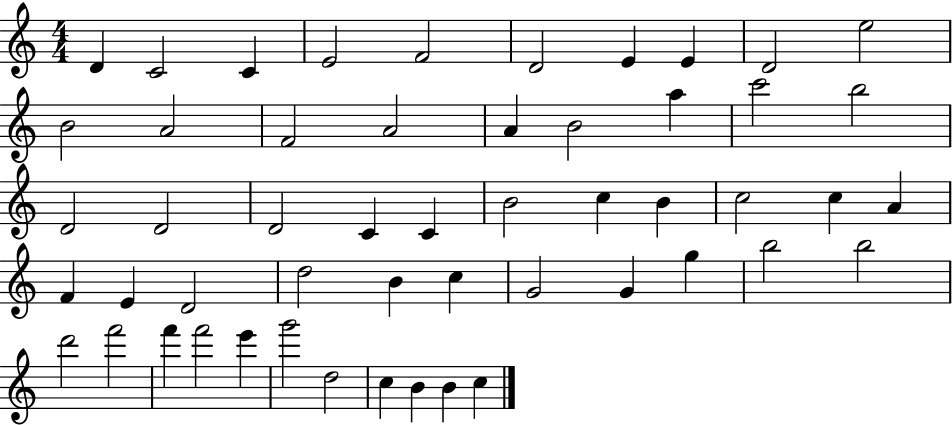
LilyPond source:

{
  \clef treble
  \numericTimeSignature
  \time 4/4
  \key c \major
  d'4 c'2 c'4 | e'2 f'2 | d'2 e'4 e'4 | d'2 e''2 | \break b'2 a'2 | f'2 a'2 | a'4 b'2 a''4 | c'''2 b''2 | \break d'2 d'2 | d'2 c'4 c'4 | b'2 c''4 b'4 | c''2 c''4 a'4 | \break f'4 e'4 d'2 | d''2 b'4 c''4 | g'2 g'4 g''4 | b''2 b''2 | \break d'''2 f'''2 | f'''4 f'''2 e'''4 | g'''2 d''2 | c''4 b'4 b'4 c''4 | \break \bar "|."
}